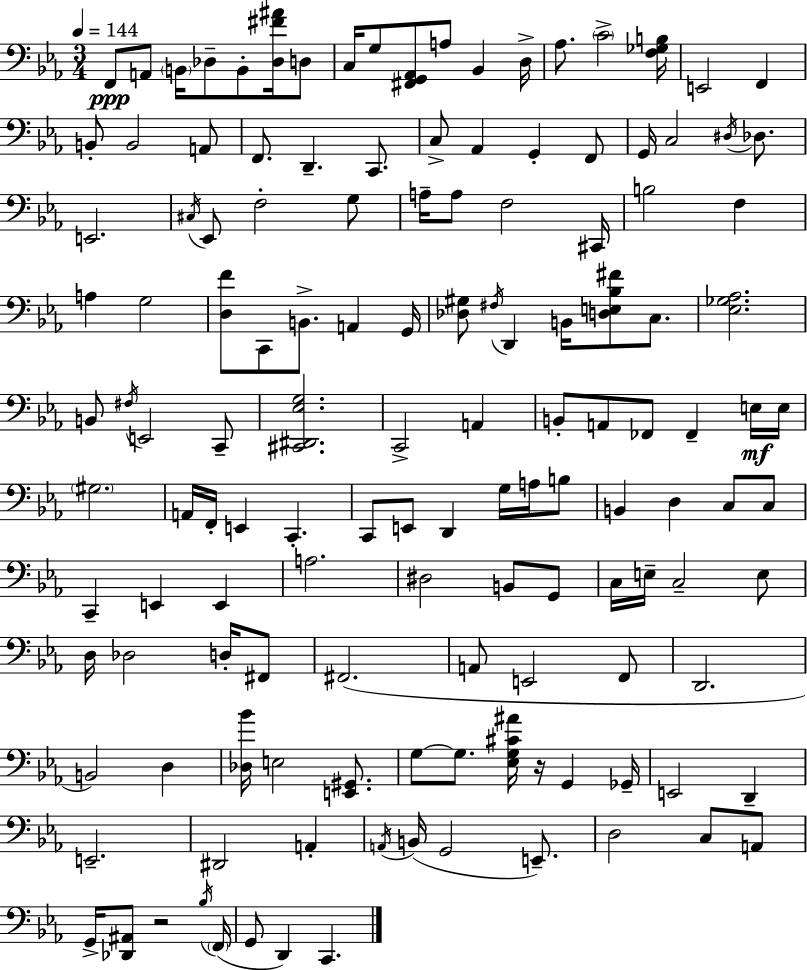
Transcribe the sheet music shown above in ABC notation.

X:1
T:
M:3/4
L:1/8
Q:1/4=144
K:Eb clef=bass
!ppp!F,, =A,, =B,,/2 !tenuto!_D, .=B,, [_D,^F^A]/2 =D, | C,/2 G, [^F,,G,,A,,] =A, B,,2 !accent!D,/2 | A,3/2 !accent!C4 [F,_G,=B,]/2 | =E,,4 F,,2 |
.=B,, =B,,4 =A,, | F,,3/2 !tenuto!D,,3 C,,3/2 | !accent!C, A,,2 .G,,2 F,, | G,,/2 C,4 {/^D,/2} _D,3/2 |
=E,,6 | {/^C,/2} E,, .F,4 G, | !tenuto!=A,/2 =A, F,4 ^C,,/2 | =B,4 F,2 |
=A,2 G,4 | [D,F] C,, !accent!=B,,3/2 =A,,2 G,,/2 | [_D,^G,] {/^F,/2} =D,,2 =B,,/2 [=D,=E,_B,^F] C,3/2 | [E,_G,A,]6 |
=B,, {/^F,/2} =E,,4 !tenuto!C,, | [^C,,^D,,E,G,]6 | !accent!C,,4 =A,,2 | .=B,, =A,, _F,, !tenuto!_F,,2 !mf!=E,/2 =E,/2 |
^G,6 | =A,,/2 .F,,/2 =E,,2 .C,,3 | C,, =E,, D,,2 G,/2 =A,/2 =B, | =B,,2 D,2 C, C, |
!tenuto!C,,2 =E,,2 =E,,2 | =A,6 | ^D,4 =B,, G,, | C,/2 !tenuto!=E,/2 !tenuto!C,4 =E, |
D,/2 _D,4 .=D,/2 ^F,, | (^F,,6 | =A,, =E,,4 F,, | D,,6 |
=B,,4) D,2 | [_D,B]/2 =E,4 [=E,,^G,,]3/2 | G,- G,3/2 [E,G,^C^A]/2 z/2 G,,2 !tenuto!_G,,/2 | =E,,4 !tenuto!D,,2 |
!tenuto!=E,,6 | ^D,,4 .=A,,2 | {/=A,,/2} (=B,,/2 G,,4 !tenuto!=E,,3/2) | D,4 C, =A,, |
!accent!G,,/2 [_D,,^A,,] z4 {/B,/2} (F,,/2 | G,, D,,2) C,,3 |]